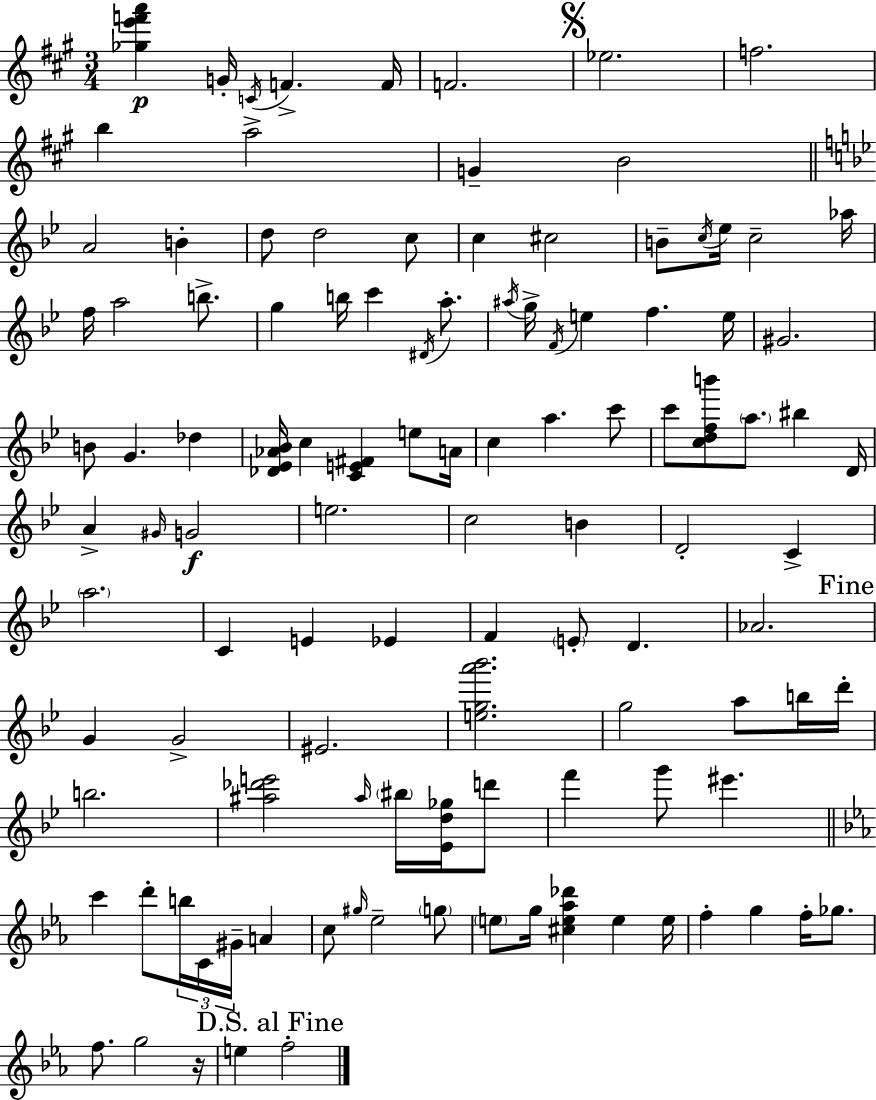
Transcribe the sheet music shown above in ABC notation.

X:1
T:
M:3/4
L:1/8
K:A
!p![_ge'=f'a']2 .=G/2 {/=C/2} !accent!=F3 =F/2 | =F6 !segno!| _e6 | =f6 |
b2 !accent!a4 | !tenuto!=G2 B4 ||
K:Bb
A4 .=B2 | d d4 c | c2 ^c4 | !tenuto!=B {/c/2} e/2 !tenuto!c4 _a/2 |
f/2 a4 !accent!=b3/2 | g2 =b/2 c'2 {/^D/2} .a3/2 | {/^a/2} !accent!g/2 {/F/2} =e2 f3 =e/2 | ^G6 |
=B G3 _d2 | [_DE_AB]/2 c2 [C=E^F]2 =e =A/2 | c2 a3 c' | c' [cdf=b'] a3/2 ^b2 D/2 |
!accent!A2 {^G/2} !f!=G4 | =e6 | c4 =B2 | .D4 !accent!C2 |
a6 | C2 =E2 _E2 | F2 .=E D3 | _A6 "^Fine"|
G2 !accent!G4 | ^E6 | [=ega'b']6 | g4 a =b/2 .d'/2 |
=b6 | [^a_d'=e']4 {^a/2} ^b/2 [_E=d_g]/2 =d' | f'2 g' ^e'3 ||
K:Cm
c'2 .d' (3=b/2 C/2 !tenuto!^G/2 =A2 | c {^g/2} !tenuto!e4 =g | =e g/2 [^c=ea_d']2 =e2 =e/2 | .f2 g2 .f/2 _g3/2 |
f3/2 g4 z/2 | =e2 .f4 "^D.S. al Fine"|]